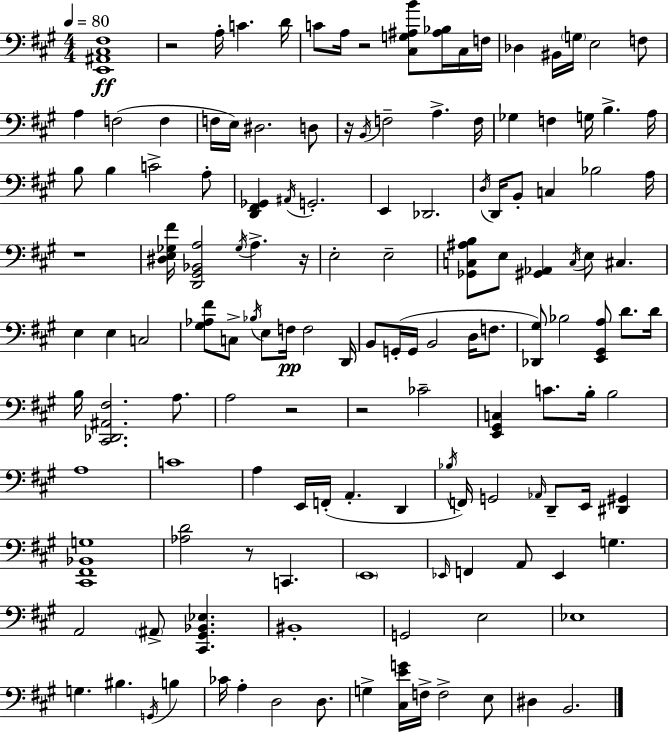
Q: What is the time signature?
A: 4/4